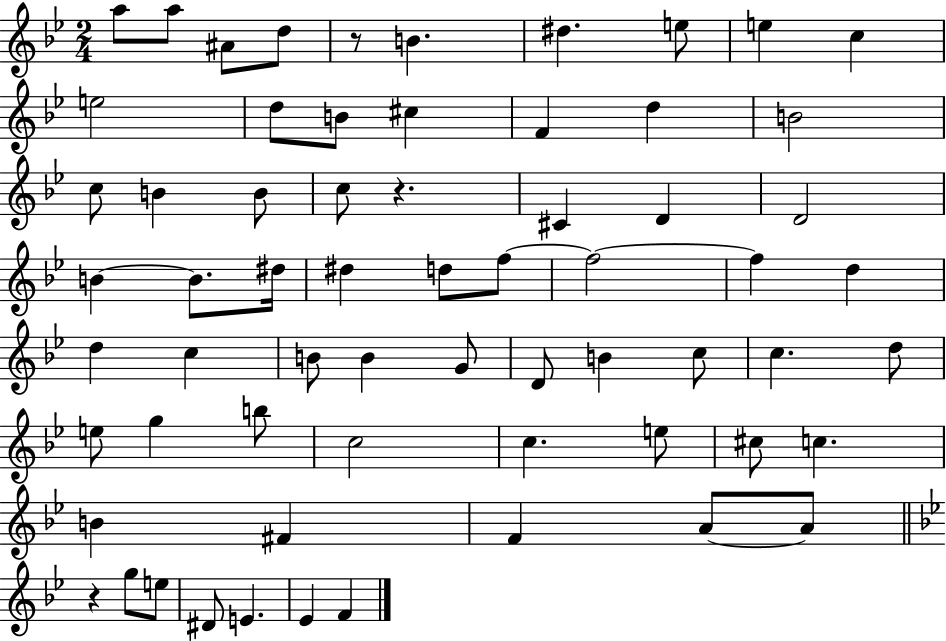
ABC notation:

X:1
T:
M:2/4
L:1/8
K:Bb
a a ^A d | z =B3 | ^d3 =e | =e2 c2 |
=e4 | d =B ^c2 | F2 d2 | =B4 |
c =B2 =B | c z3 | ^C2 D2 | D4 |
=B2- =B3/2 ^d/2 | ^d2 =d f- | f4- | f2 d2 |
d2 c2 | =B =B2 G | D =B2 c | c3 d |
=e g2 =b | c4 | c3 =e | ^c =c3 |
=B2 ^F2 | F2 A- A ||
K:Bb
z2 g =e | ^D =E3 | E2 F2 |]